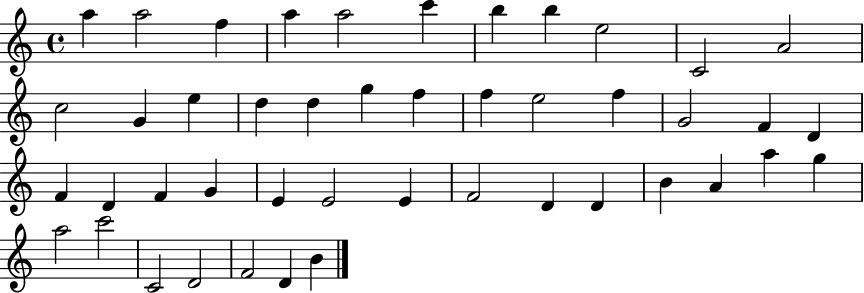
{
  \clef treble
  \time 4/4
  \defaultTimeSignature
  \key c \major
  a''4 a''2 f''4 | a''4 a''2 c'''4 | b''4 b''4 e''2 | c'2 a'2 | \break c''2 g'4 e''4 | d''4 d''4 g''4 f''4 | f''4 e''2 f''4 | g'2 f'4 d'4 | \break f'4 d'4 f'4 g'4 | e'4 e'2 e'4 | f'2 d'4 d'4 | b'4 a'4 a''4 g''4 | \break a''2 c'''2 | c'2 d'2 | f'2 d'4 b'4 | \bar "|."
}